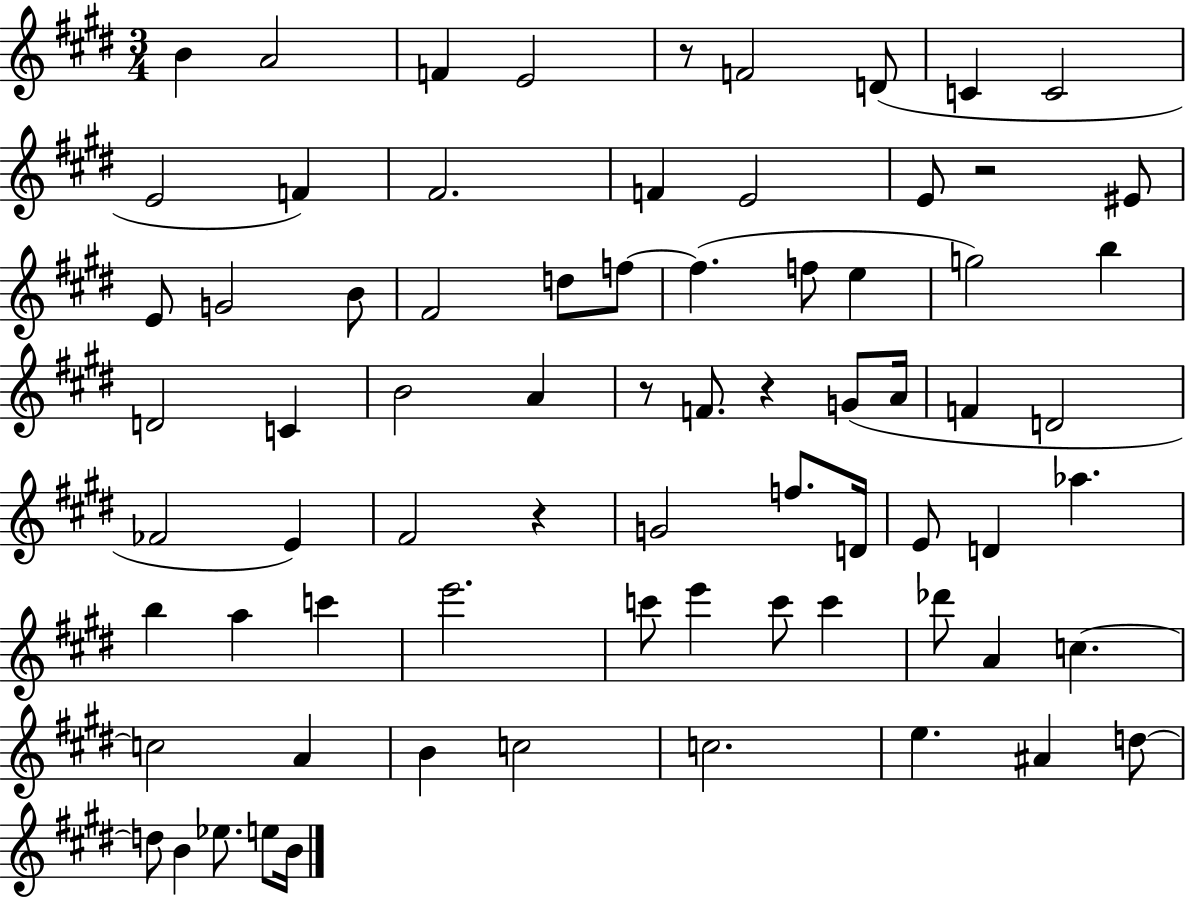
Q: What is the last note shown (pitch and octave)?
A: B4